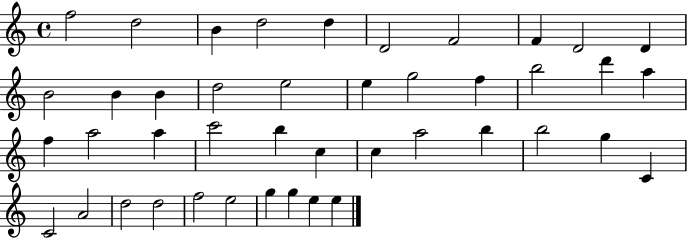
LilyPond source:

{
  \clef treble
  \time 4/4
  \defaultTimeSignature
  \key c \major
  f''2 d''2 | b'4 d''2 d''4 | d'2 f'2 | f'4 d'2 d'4 | \break b'2 b'4 b'4 | d''2 e''2 | e''4 g''2 f''4 | b''2 d'''4 a''4 | \break f''4 a''2 a''4 | c'''2 b''4 c''4 | c''4 a''2 b''4 | b''2 g''4 c'4 | \break c'2 a'2 | d''2 d''2 | f''2 e''2 | g''4 g''4 e''4 e''4 | \break \bar "|."
}